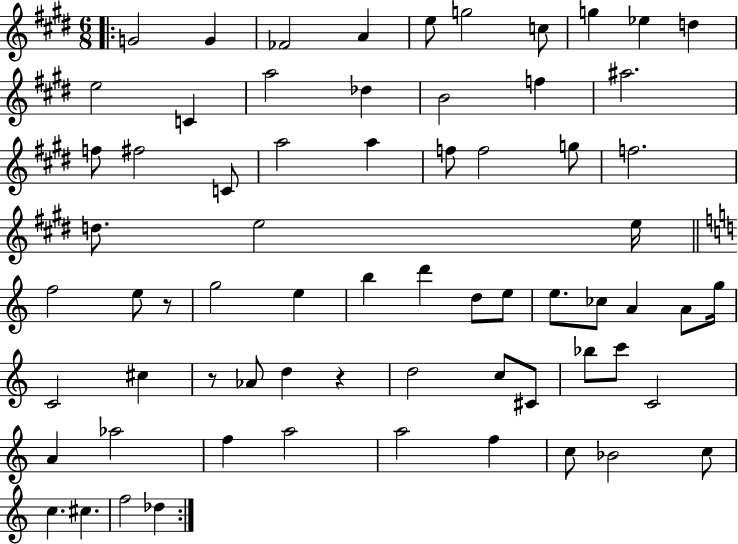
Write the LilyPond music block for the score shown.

{
  \clef treble
  \numericTimeSignature
  \time 6/8
  \key e \major
  \repeat volta 2 { \bar ".|:" g'2 g'4 | fes'2 a'4 | e''8 g''2 c''8 | g''4 ees''4 d''4 | \break e''2 c'4 | a''2 des''4 | b'2 f''4 | ais''2. | \break f''8 fis''2 c'8 | a''2 a''4 | f''8 f''2 g''8 | f''2. | \break d''8. e''2 e''16 | \bar "||" \break \key a \minor f''2 e''8 r8 | g''2 e''4 | b''4 d'''4 d''8 e''8 | e''8. ces''8 a'4 a'8 g''16 | \break c'2 cis''4 | r8 aes'8 d''4 r4 | d''2 c''8 cis'8 | bes''8 c'''8 c'2 | \break a'4 aes''2 | f''4 a''2 | a''2 f''4 | c''8 bes'2 c''8 | \break c''4. cis''4. | f''2 des''4 | }
}